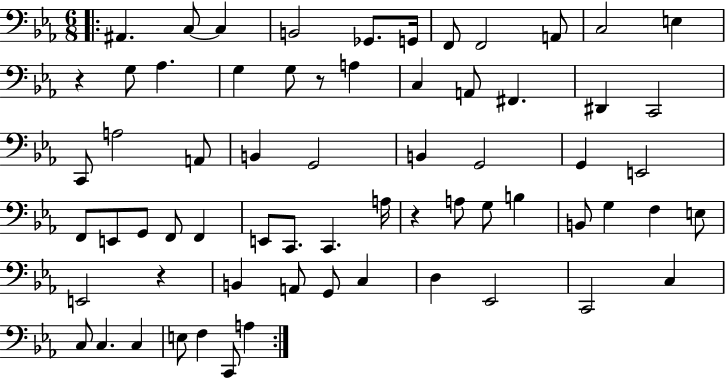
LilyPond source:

{
  \clef bass
  \numericTimeSignature
  \time 6/8
  \key ees \major
  \repeat volta 2 { \bar ".|:" ais,4. c8~ c4 | b,2 ges,8. g,16 | f,8 f,2 a,8 | c2 e4 | \break r4 g8 aes4. | g4 g8 r8 a4 | c4 a,8 fis,4. | dis,4 c,2 | \break c,8 a2 a,8 | b,4 g,2 | b,4 g,2 | g,4 e,2 | \break f,8 e,8 g,8 f,8 f,4 | e,8 c,8. c,4. a16 | r4 a8 g8 b4 | b,8 g4 f4 e8 | \break e,2 r4 | b,4 a,8 g,8 c4 | d4 ees,2 | c,2 c4 | \break c8 c4. c4 | e8 f4 c,8 a4 | }
}